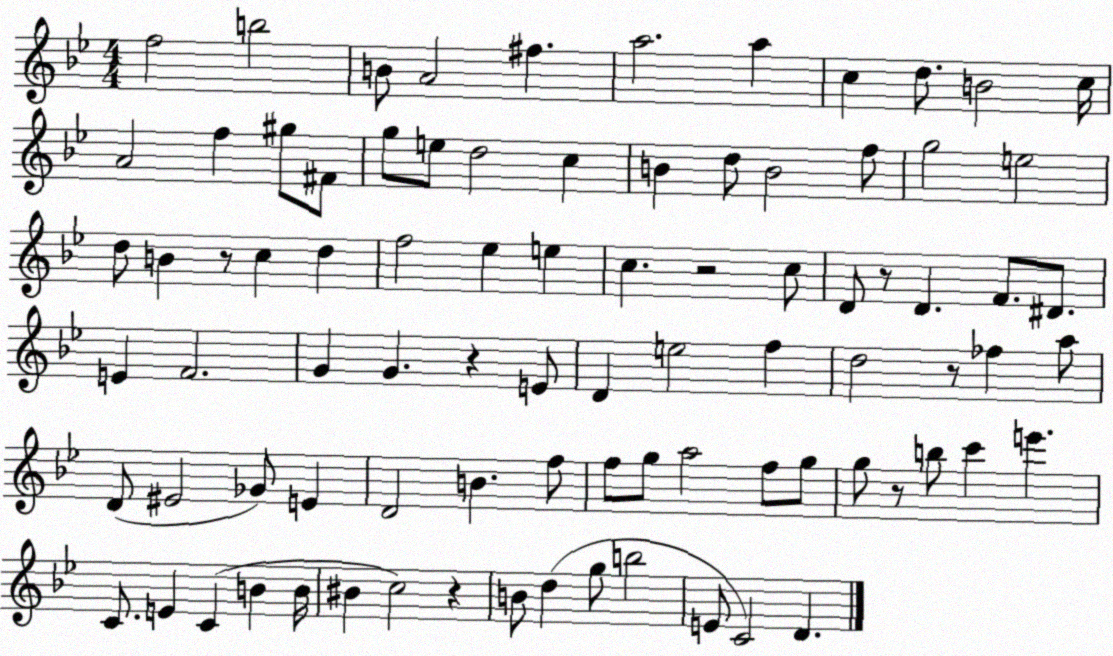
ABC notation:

X:1
T:
M:4/4
L:1/8
K:Bb
f4 =b4 | =B A4 ^f3 | a6 a2 | c2 d3/2 =B4 c/2 |
A4 f2 ^g ^F | g =e d4 c2 | =B2 d =B4 f | g4 =e4 |
d =B2 z c2 d2 | f4 e2 =e2 | c3 z4 c | D z D3 F3/2 ^D3/2 |
=E2 F6 | G2 G3 z2 =E | D2 =e4 f2 | d4 z _f2 a |
(D ^E4 _G) =E2 | D4 =B3 f | f g a4 f g | g z =b c'2 =e'3 |
C3/2 =E2 (C2 =B2 =B/2 | ^B2 c4) z2 | =B (d2 g =b4 | =E C4) D3 |]